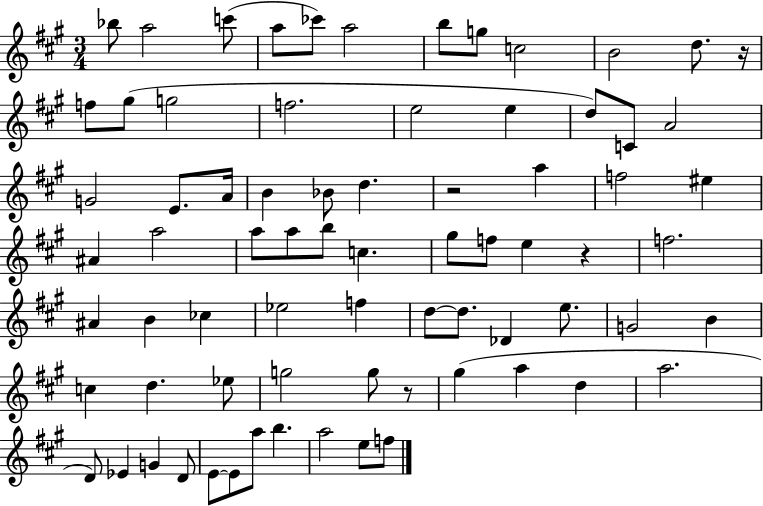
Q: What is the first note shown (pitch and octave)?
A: Bb5